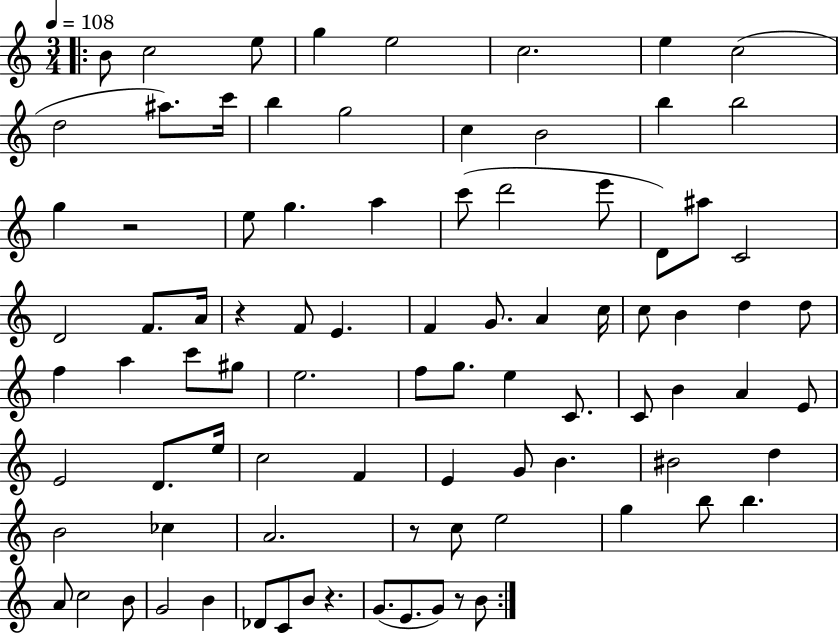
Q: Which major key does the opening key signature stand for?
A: C major